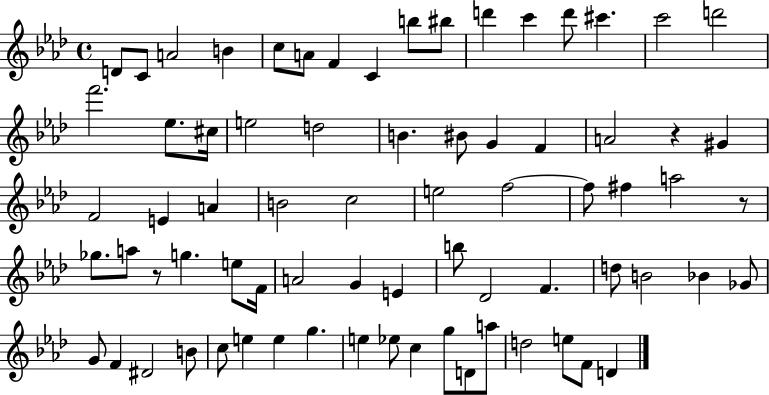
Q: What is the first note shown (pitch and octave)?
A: D4